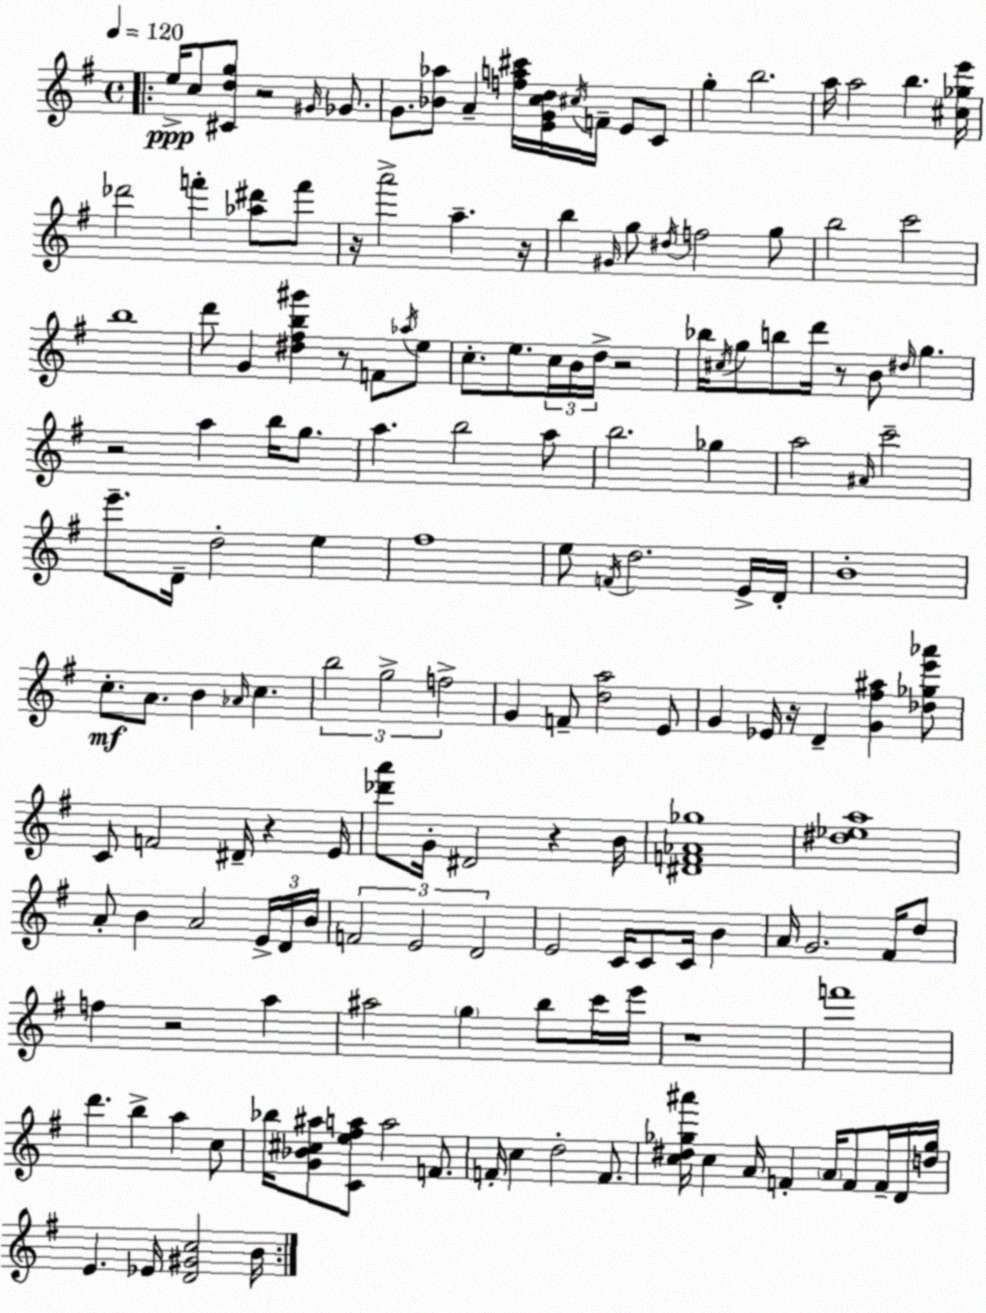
X:1
T:
M:C
L:1/8
Q:1/4=120
K:G
|: !ppp!!accent!e/2 c [^Cdg] z4 {^G/2} _G3/2 | G3/2 [_B_a] !tenuto!=A2 [=f=a^c']/2 [EG=cd]/2 {/^c/2} !tenuto!=F/2 E =C | .g2 b6 | a/2 a4 b3 [^c_ge']/2 |
_d'4 .=f'2 [_a^d'] =f' | z/2 !accent!a'4 !tenuto!a3 z/2 | b2 {^G/2} =g {/^d/2} =f4 =g | b4 c'4 |
b8 | d' G2 [^dfb^g']2 z =F {/_a/2} e | .c3/2 e3/2 (3c/2 B/2 !accent!d/2 z4 | _b/2 {/^c/2} g =b d'/2 z =B {^d/2} g3 |
z4 a2 b/2 g3/2 | a3 b4 a | b6 _g2 | a4 {^A/2} !tenuto!c'4 |
!tenuto!e'3/2 !tenuto!D/2 .d4 e2 | f8 | e {/=F/2} d6 !accent!E/2 .D/2 | .B8 |
!mf!.c3/2 A3/2 B2 {_A/2} c3 | (3b4 !accent!g4 !accent!=f4 | G2 !tenuto!=F [da]4 E | G2 _E/2 z/2 !tenuto!D2 [Gf^a]2 [_d_g=e'_a'] |
C =F4 !tenuto!^D/2 z2 E/2 | [_d'a'] .G/2 ^D4 z2 B/2 | [^D=F_A_g]8 | [^d_ea]8 |
.A B2 A4 (3!accent!E/2 D/2 B/2 | (3=F4 E4 D4 | E4 C/2 C C/2 B2 | A/2 G6 F/2 d |
=f2 z4 a2 | ^a4 g2 b c'/2 e'/2 | z8 | =f'8 |
d'3 !accent!b2 a2 c | _b/2 [G_B^c^a] [=Cef=a] =a4 =F3/2 | .=F/2 c2 .d4 =F3/2 | [c^d_g^a']/2 c2 =A/2 .=F2 =A/2 =F !tenuto!=F/2 =D/2 [=d_g]/2 |
E3 _E/2 [D^Gc]4 B/2 :|